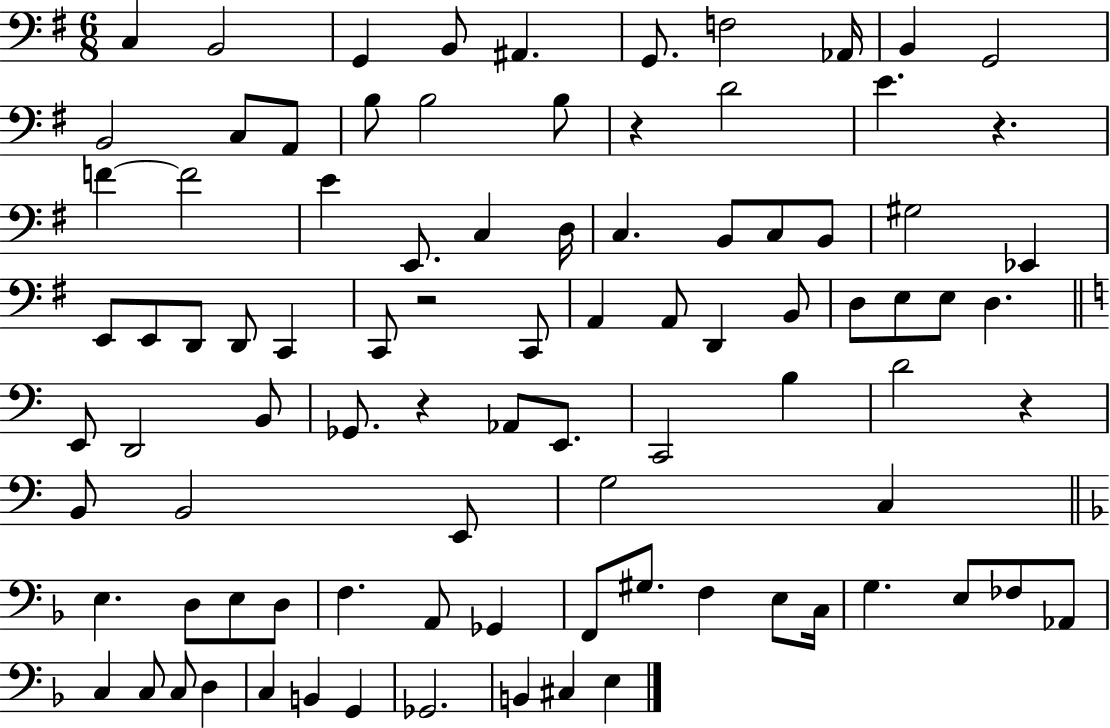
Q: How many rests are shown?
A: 5